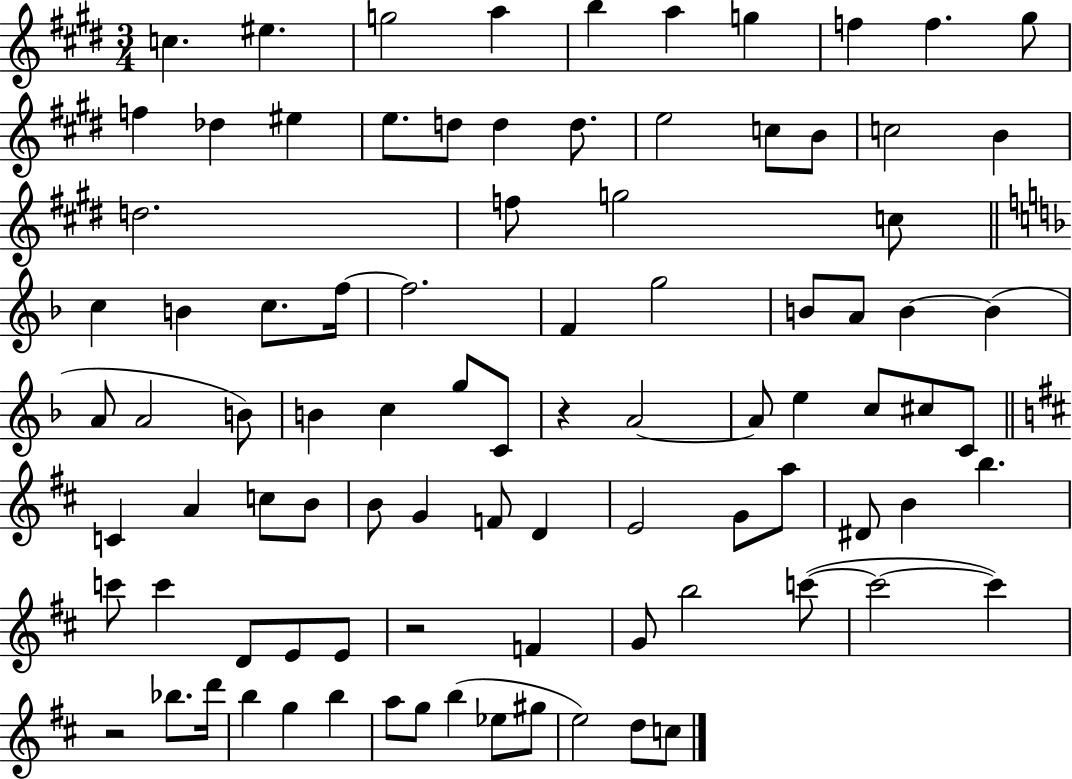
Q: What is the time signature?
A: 3/4